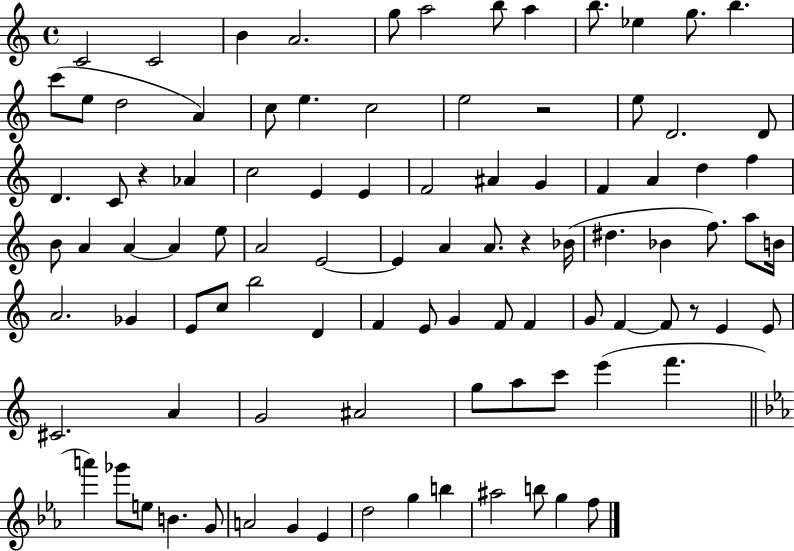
C4/h C4/h B4/q A4/h. G5/e A5/h B5/e A5/q B5/e. Eb5/q G5/e. B5/q. C6/e E5/e D5/h A4/q C5/e E5/q. C5/h E5/h R/h E5/e D4/h. D4/e D4/q. C4/e R/q Ab4/q C5/h E4/q E4/q F4/h A#4/q G4/q F4/q A4/q D5/q F5/q B4/e A4/q A4/q A4/q E5/e A4/h E4/h E4/q A4/q A4/e. R/q Bb4/s D#5/q. Bb4/q F5/e. A5/e B4/s A4/h. Gb4/q E4/e C5/e B5/h D4/q F4/q E4/e G4/q F4/e F4/q G4/e F4/q F4/e R/e E4/q E4/e C#4/h. A4/q G4/h A#4/h G5/e A5/e C6/e E6/q F6/q. A6/q Gb6/e E5/e B4/q. G4/e A4/h G4/q Eb4/q D5/h G5/q B5/q A#5/h B5/e G5/q F5/e